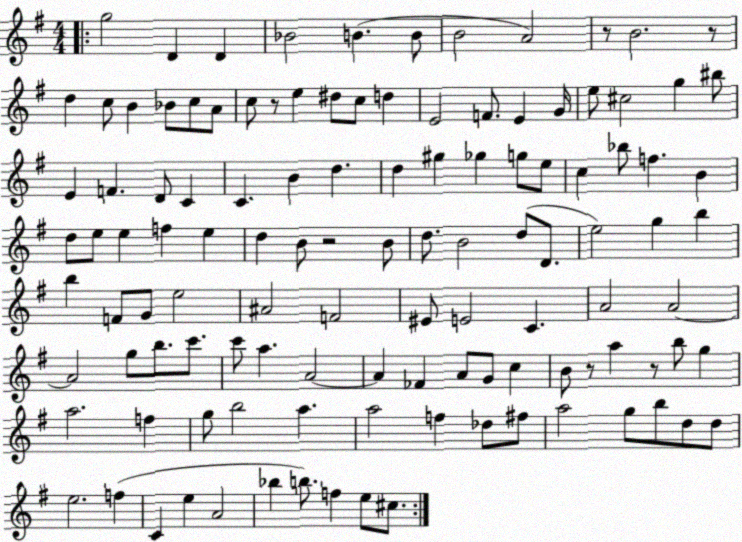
X:1
T:
M:4/4
L:1/8
K:G
|: g4 D2 D2 | _B4 (=B3 =B | B4 A4) | z B6 z |
d2 c B2 _B c A | c z e2 ^d c =d2 | E4 =F3/2 E2 G/2 | e ^c4 g2 ^b |
E2 =F3 D C2 | C3 B2 d3 | d2 ^g2 _g2 =g e | c2 _b =f3 =B2 |
d e e2 =f2 e2 | d2 B z4 B | d3/2 B4 (d D3/2 | e4) g2 b2 |
b2 =F G e4 | ^A4 =F4 | ^E =E4 C3 | A4 A4- |
A4 g b3/2 c'3/2 | c' a3 A4- | A2 _F2 A G c2 | B z a2 z b g2 |
a6 =f2 | g b4 a3 | a4 =f2 _d ^f | a4 g b d d |
e6 (=f2 | C2 e2 A4 | _b2 =b3/2) =f2 e ^c3/2 :|